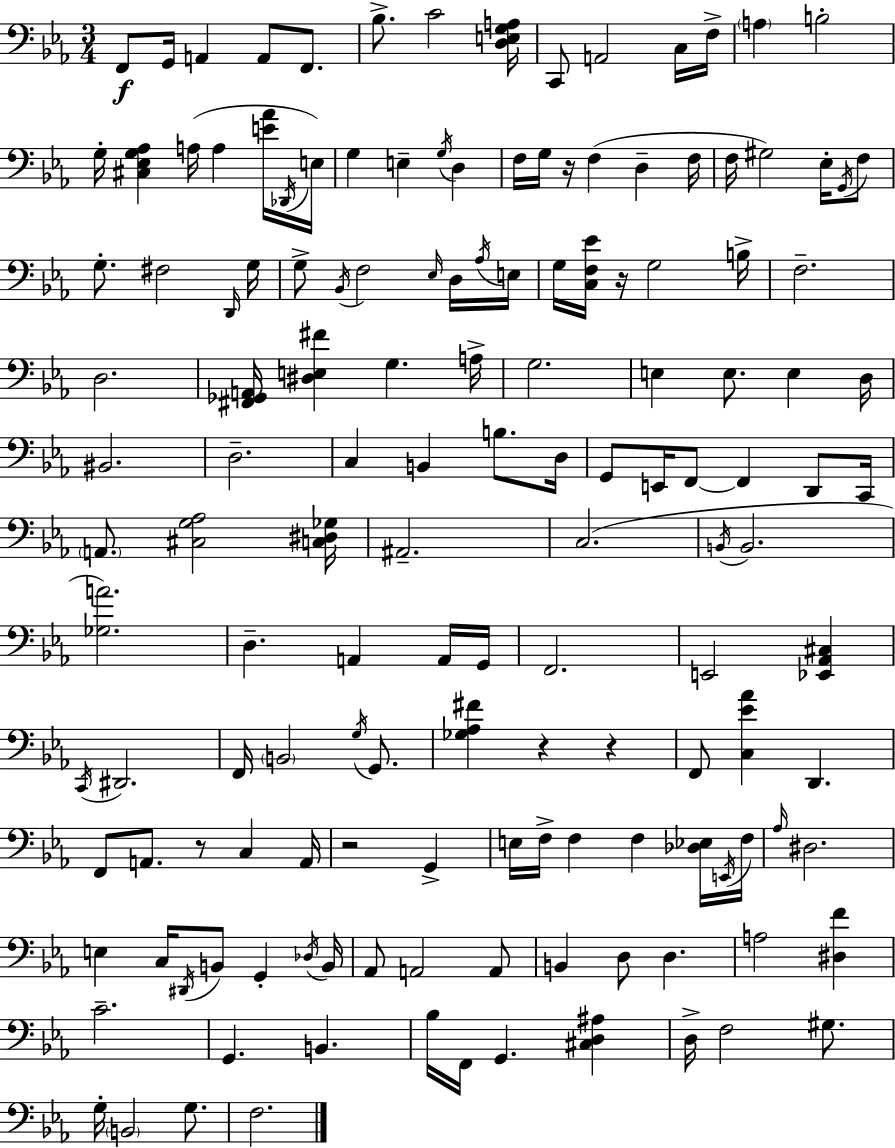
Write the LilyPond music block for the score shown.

{
  \clef bass
  \numericTimeSignature
  \time 3/4
  \key c \minor
  f,8\f g,16 a,4 a,8 f,8. | bes8.-> c'2 <d e g a>16 | c,8 a,2 c16 f16-> | \parenthesize a4 b2-. | \break g16-. <cis ees g aes>4 a16( a4 <e' aes'>16 \acciaccatura { des,16 }) e16 | g4 e4-- \acciaccatura { g16 } d4 | f16 g16 r16 f4( d4-- f16 | f16 gis2) ees16-. \acciaccatura { g,16 } f8 | \break g8.-. fis2 \grace { d,16 } g16 | g8-> \acciaccatura { bes,16 } f2 \grace { ees16 } d16 \acciaccatura { aes16 } e16 | g16 <c f ees'>16 r16 g2 b16-> | f2.-- | \break d2. | <fis, ges, a,>16 <dis e fis'>4 g4. a16-> | g2. | e4 e8. e4 d16 | \break bis,2. | d2.-- | c4 b,4 b8. d16 | g,8 e,16 f,8~ f,4 d,8 c,16 | \break \parenthesize a,8. <cis g aes>2 <c dis ges>16 | ais,2.-- | c2.( | \acciaccatura { b,16 } b,2. | \break <ges a'>2.) | d4.-- a,4 a,16 g,16 | f,2. | e,2 <ees, aes, cis>4 | \break \acciaccatura { c,16 } dis,2. | f,16 \parenthesize b,2 \acciaccatura { g16 } g,8. | <ges aes fis'>4 r4 r4 | f,8 <c ees' aes'>4 d,4. | \break f,8 a,8. r8 c4 a,16 | r2 g,4-> | e16 f16-> f4 f4 <des ees>16 \acciaccatura { e,16 } f16 | \grace { aes16 } dis2. | \break e4 c16 \acciaccatura { dis,16 } b,8 g,4-. \acciaccatura { des16 } b,16 | aes,8 a,2 a,8 | b,4 d8 d4. | a2 <dis f'>4 | \break c'2.-- | g,4. b,4. | bes16 f,16 g,4. <cis d ais>4 | d16-> f2 gis8. | \break g16-. \parenthesize b,2 g8. | f2. | \bar "|."
}